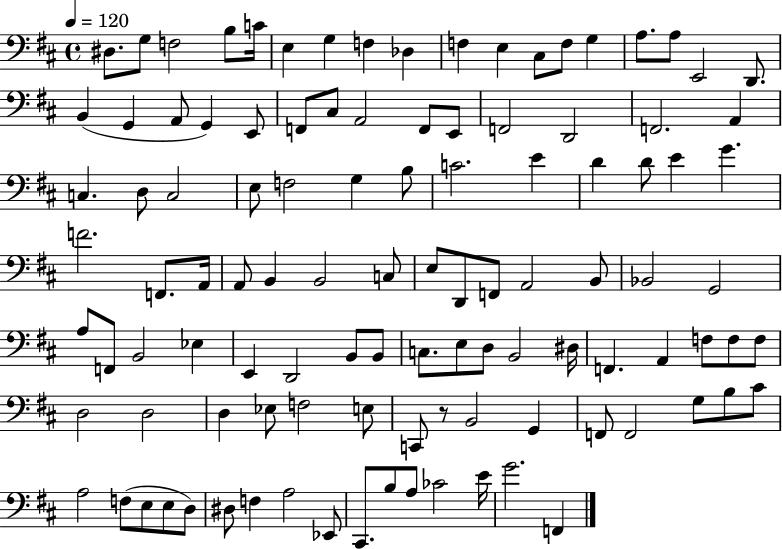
{
  \clef bass
  \time 4/4
  \defaultTimeSignature
  \key d \major
  \tempo 4 = 120
  dis8. g8 f2 b8 c'16 | e4 g4 f4 des4 | f4 e4 cis8 f8 g4 | a8. a8 e,2 d,8. | \break b,4( g,4 a,8 g,4) e,8 | f,8 cis8 a,2 f,8 e,8 | f,2 d,2 | f,2. a,4 | \break c4. d8 c2 | e8 f2 g4 b8 | c'2. e'4 | d'4 d'8 e'4 g'4. | \break f'2. f,8. a,16 | a,8 b,4 b,2 c8 | e8 d,8 f,8 a,2 b,8 | bes,2 g,2 | \break a8 f,8 b,2 ees4 | e,4 d,2 b,8 b,8 | c8. e8 d8 b,2 dis16 | f,4. a,4 f8 f8 f8 | \break d2 d2 | d4 ees8 f2 e8 | c,8 r8 b,2 g,4 | f,8 f,2 g8 b8 cis'8 | \break a2 f8( e8 e8 d8) | dis8 f4 a2 ees,8 | cis,8. b8 a8 ces'2 e'16 | g'2. f,4 | \break \bar "|."
}